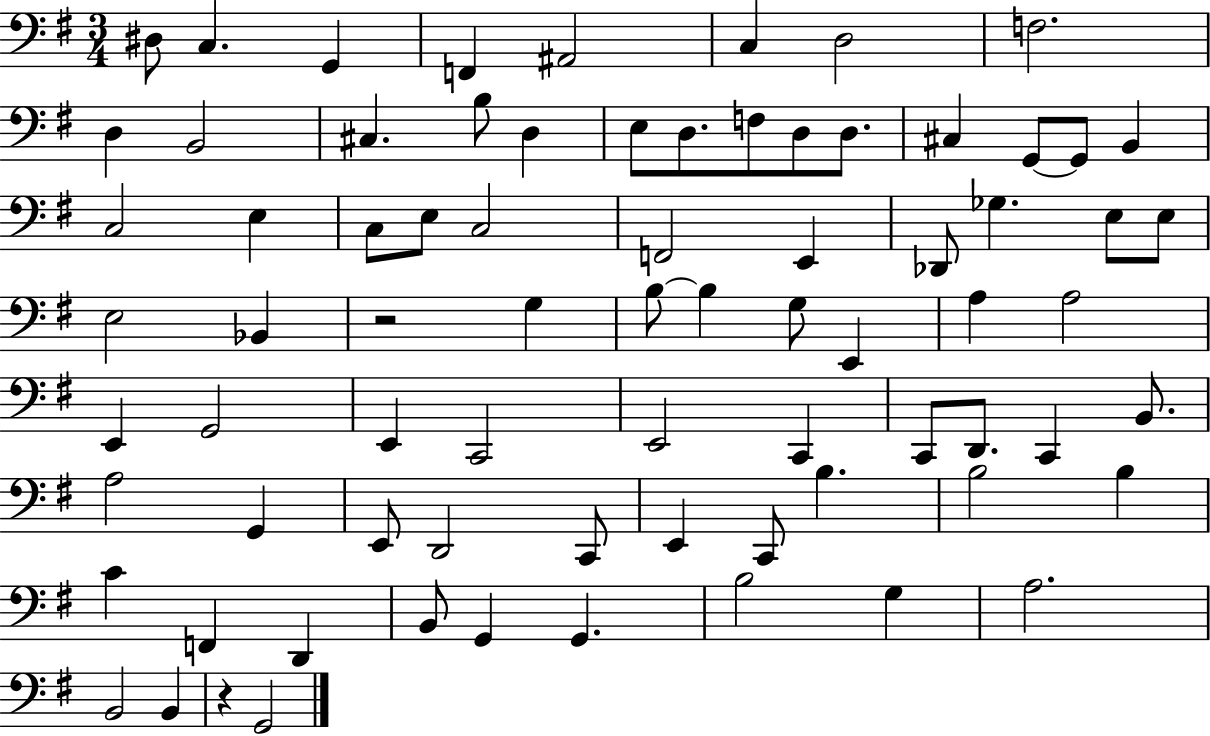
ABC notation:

X:1
T:
M:3/4
L:1/8
K:G clef=bass
^D, C,3 G,,2 | =F,,2 ^A,,4 | C,2 D,4 | =F,6 |
D,2 B,,4 | ^C,3 B, D,2 | E, D,3/2 =F, D, D,3/2 | ^C,2 G,,- G,, B,,2 |
C,4 E,2 | C, E, C,4 | =F,,4 E,,2 | _D,, _G,3 E, E, |
E,4 _B,,2 | z4 G,2 | B,- B,2 G, E,,2 | A,2 A,4 |
E,,2 G,,4 | E,,2 C,,4 | E,,4 C,,2 | C,, D,,3/2 C,,2 B,,3/2 |
A,4 G,,2 | E,, D,,4 C,, | E,,2 C,, B,3 | B,4 B,2 |
C2 =F,,2 D,,2 | B,, G,,2 G,,3 | B,4 G,2 | A,6 |
B,,4 B,,2 | z2 G,,4 |]